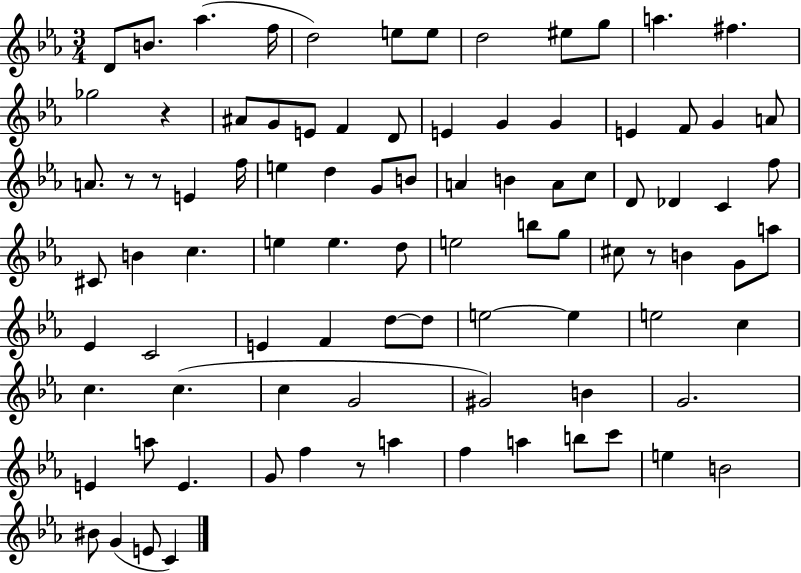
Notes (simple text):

D4/e B4/e. Ab5/q. F5/s D5/h E5/e E5/e D5/h E#5/e G5/e A5/q. F#5/q. Gb5/h R/q A#4/e G4/e E4/e F4/q D4/e E4/q G4/q G4/q E4/q F4/e G4/q A4/e A4/e. R/e R/e E4/q F5/s E5/q D5/q G4/e B4/e A4/q B4/q A4/e C5/e D4/e Db4/q C4/q F5/e C#4/e B4/q C5/q. E5/q E5/q. D5/e E5/h B5/e G5/e C#5/e R/e B4/q G4/e A5/e Eb4/q C4/h E4/q F4/q D5/e D5/e E5/h E5/q E5/h C5/q C5/q. C5/q. C5/q G4/h G#4/h B4/q G4/h. E4/q A5/e E4/q. G4/e F5/q R/e A5/q F5/q A5/q B5/e C6/e E5/q B4/h B#4/e G4/q E4/e C4/q